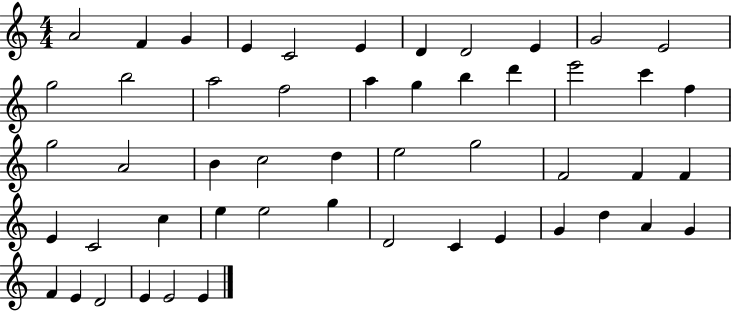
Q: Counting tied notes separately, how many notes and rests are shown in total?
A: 51